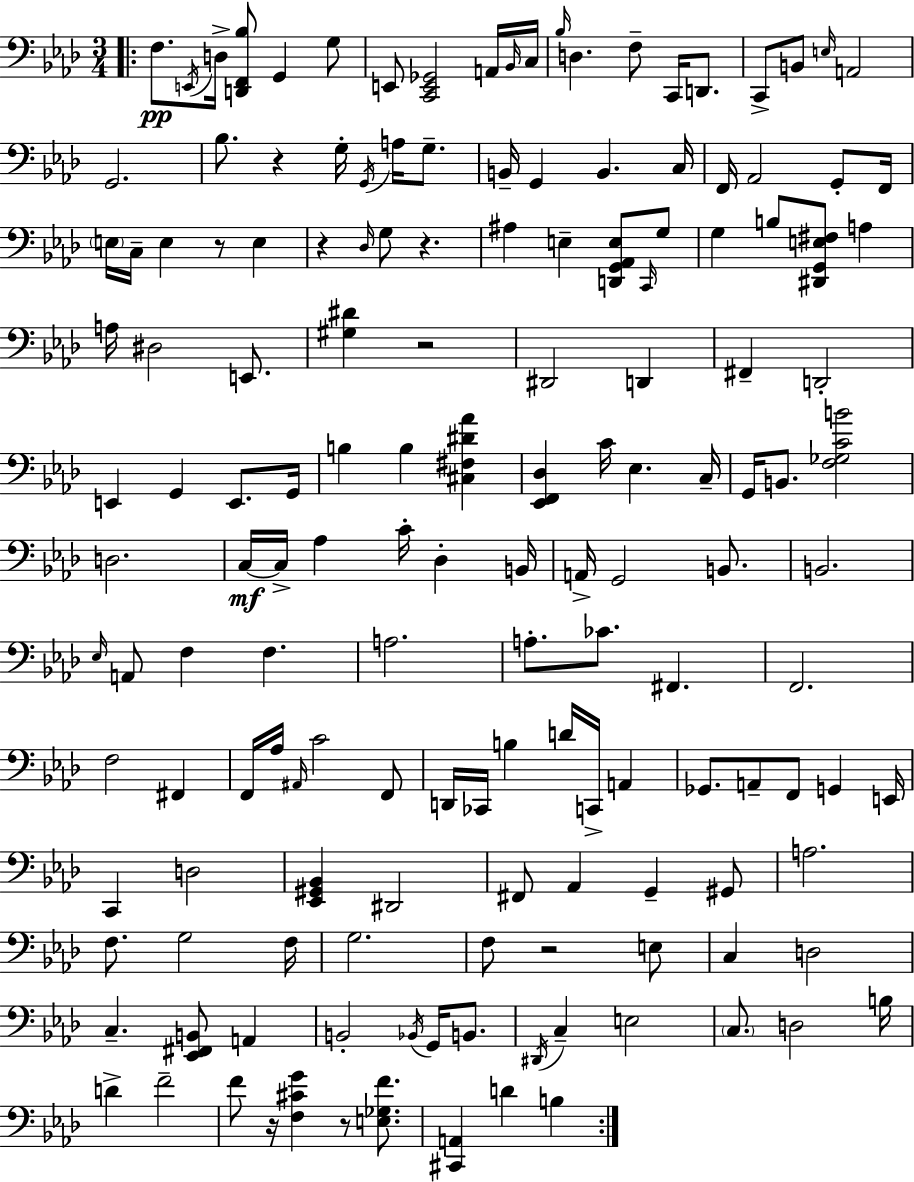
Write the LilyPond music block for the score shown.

{
  \clef bass
  \numericTimeSignature
  \time 3/4
  \key aes \major
  \repeat volta 2 { \bar ".|:" f8.\pp \acciaccatura { e,16 } d16-> <d, f, bes>8 g,4 g8 | e,8 <c, e, ges,>2 a,16 \grace { bes,16 } c16 | \grace { bes16 } d4. f8-- c,16 d,8. | c,8-> b,8 \grace { e16 } a,2 | \break g,2. | bes8. r4 g16-. \acciaccatura { g,16 } a16 g8.-- | b,16-- g,4 b,4. c16 | f,16 aes,2 g,8-. f,16 | \break \parenthesize e16 c16-- e4 r8 e4 | r4 \grace { des16 } g8 r4. | ais4 e4-- <d, g, aes, e>8 \grace { c,16 } g8 | g4 b8 <dis, g, e fis>8 a4 | \break a16 dis2 e,8. | <gis dis'>4 r2 | dis,2 d,4 | fis,4-- d,2-. | \break e,4 g,4 e,8. g,16 | b4 b4 <cis fis dis' aes'>4 | <ees, f, des>4 c'16 ees4. c16-- | g,16 b,8. <f ges c' b'>2 | \break d2. | c16~\mf c16-> aes4 c'16-. des4-. b,16 | a,16-> g,2 b,8. | b,2. | \break \grace { ees16 } a,8 f4 f4. | a2. | a8.-. ces'8. fis,4. | f,2. | \break f2 fis,4 | f,16 aes16 \grace { ais,16 } c'2 f,8 | d,16 ces,16 b4 d'16 c,16-> a,4 | ges,8. a,8-- f,8 g,4 e,16 | \break c,4 d2 | <ees, gis, bes,>4 dis,2 | fis,8 aes,4 g,4-- gis,8 | a2. | \break f8. g2 f16 | g2. | f8 r2 e8 | c4 d2 | \break c4.-- <ees, fis, b,>8 a,4 | b,2-. \acciaccatura { bes,16 } g,16 b,8. | \acciaccatura { dis,16 } c4-- e2 | \parenthesize c8. d2 b16 | \break d'4-> f'2-- | f'8 r16 <f cis' g'>4 r8 <e ges f'>8. | <cis, a,>4 d'4 b4 | }
}